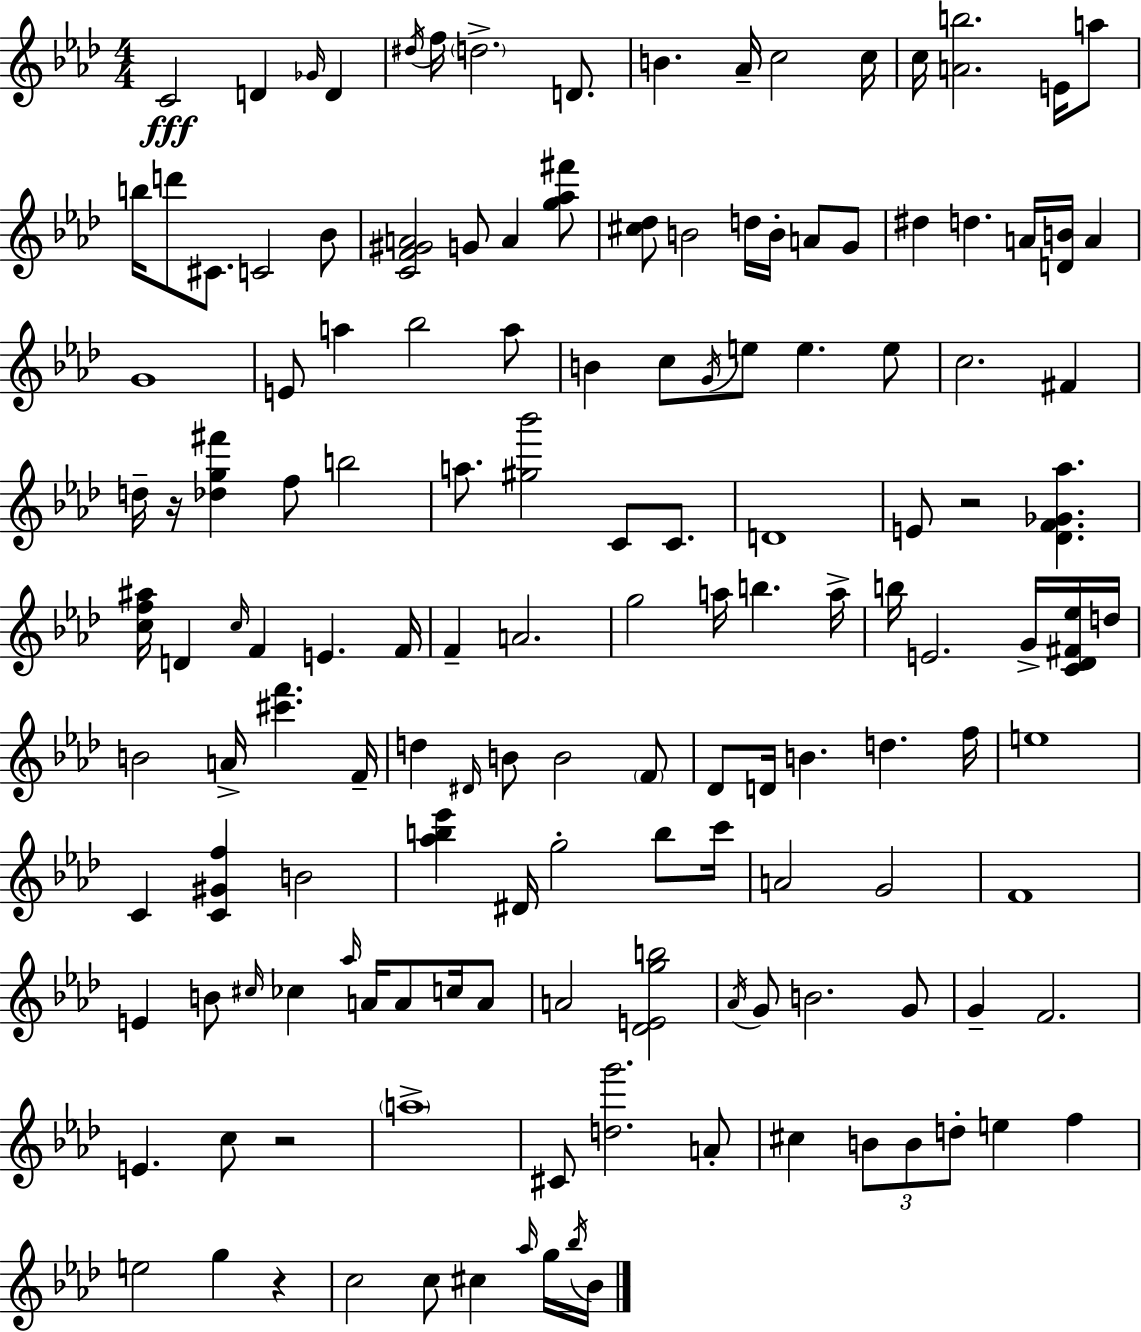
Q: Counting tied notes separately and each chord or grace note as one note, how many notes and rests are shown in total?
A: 145